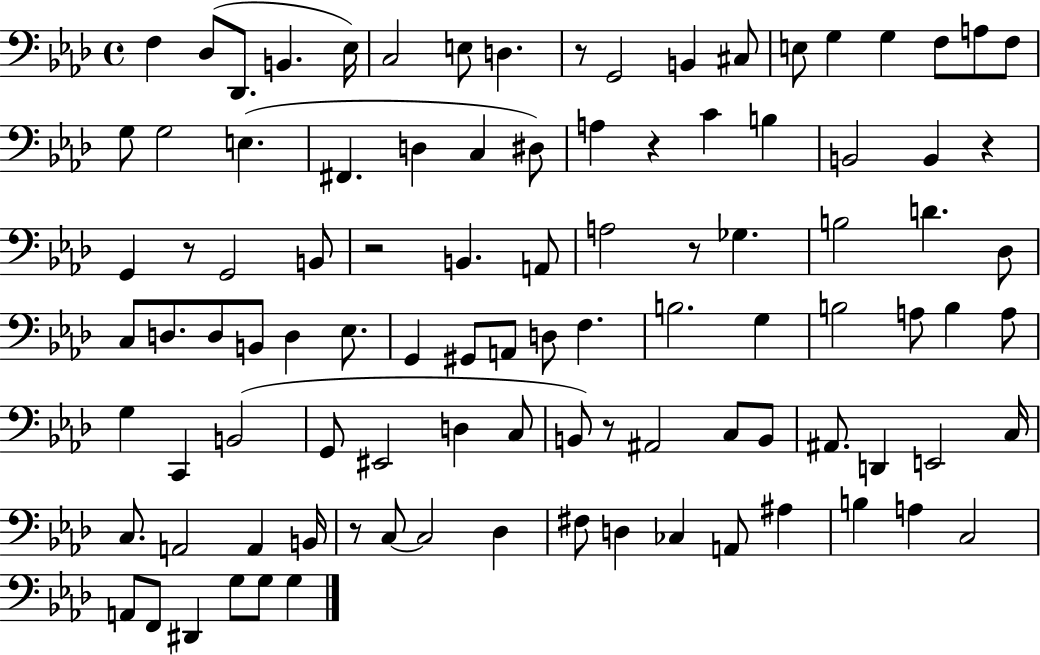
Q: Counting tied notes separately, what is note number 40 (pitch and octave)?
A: C3